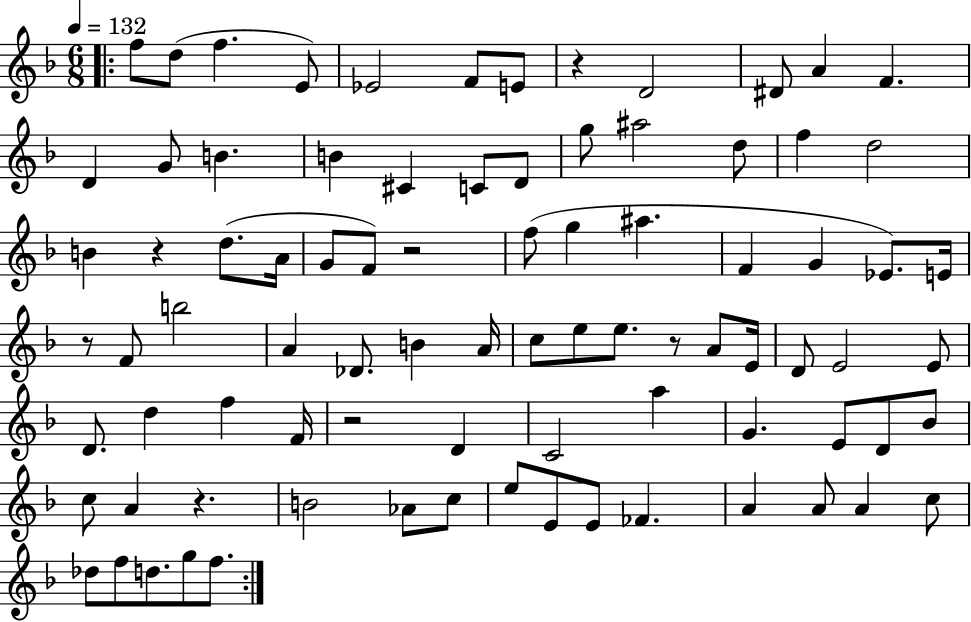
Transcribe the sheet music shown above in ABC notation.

X:1
T:
M:6/8
L:1/8
Q:1/4=132
K:F
|: f (d f3 E) | _E4 F =E | z2 D4 | ^D A2 F3 |
D2 G =B3 | =B2 ^C2 =C D | g ^a4 d | f2 d4 |
=B2 z2 (d3/2 A/2 | G F) z4 | (f g2 ^a3 | F2 G2 _E3/2) =E/2 |
z F =b4 | A2 _D3/2 =B2 A/2 | c e e3/2 z A E/2 | D E4 E |
D3/2 d2 f2 F/2 | z4 D2 | C4 a2 | G3 E D B |
c A2 z3 | =B4 _A c | e E E _F3 | A2 A A2 c |
_d f =d3/2 g f3/2 :|